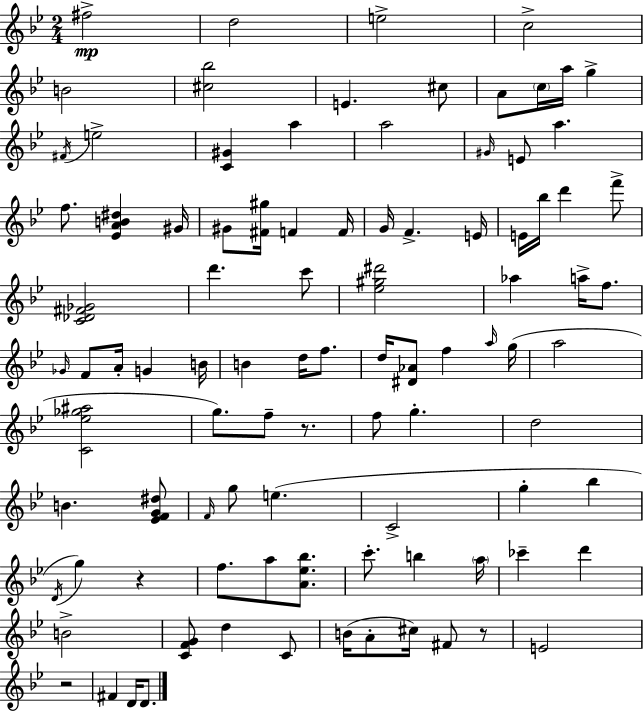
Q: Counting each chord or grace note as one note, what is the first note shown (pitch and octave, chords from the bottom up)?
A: F#5